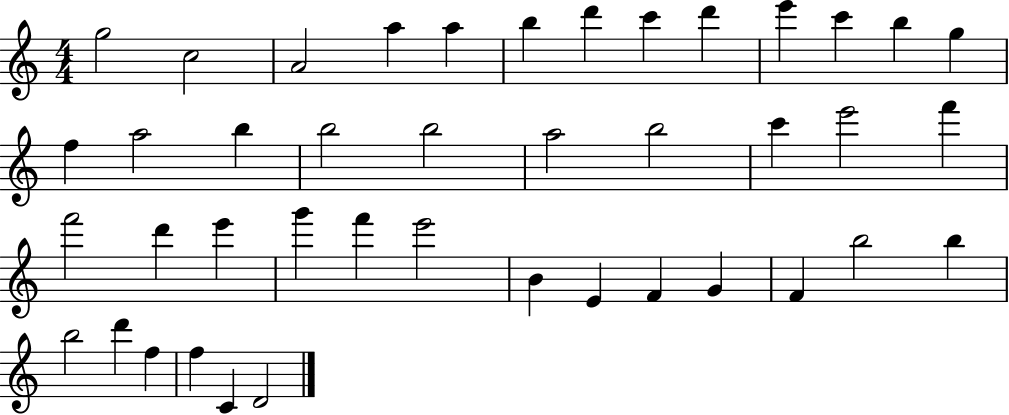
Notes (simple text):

G5/h C5/h A4/h A5/q A5/q B5/q D6/q C6/q D6/q E6/q C6/q B5/q G5/q F5/q A5/h B5/q B5/h B5/h A5/h B5/h C6/q E6/h F6/q F6/h D6/q E6/q G6/q F6/q E6/h B4/q E4/q F4/q G4/q F4/q B5/h B5/q B5/h D6/q F5/q F5/q C4/q D4/h